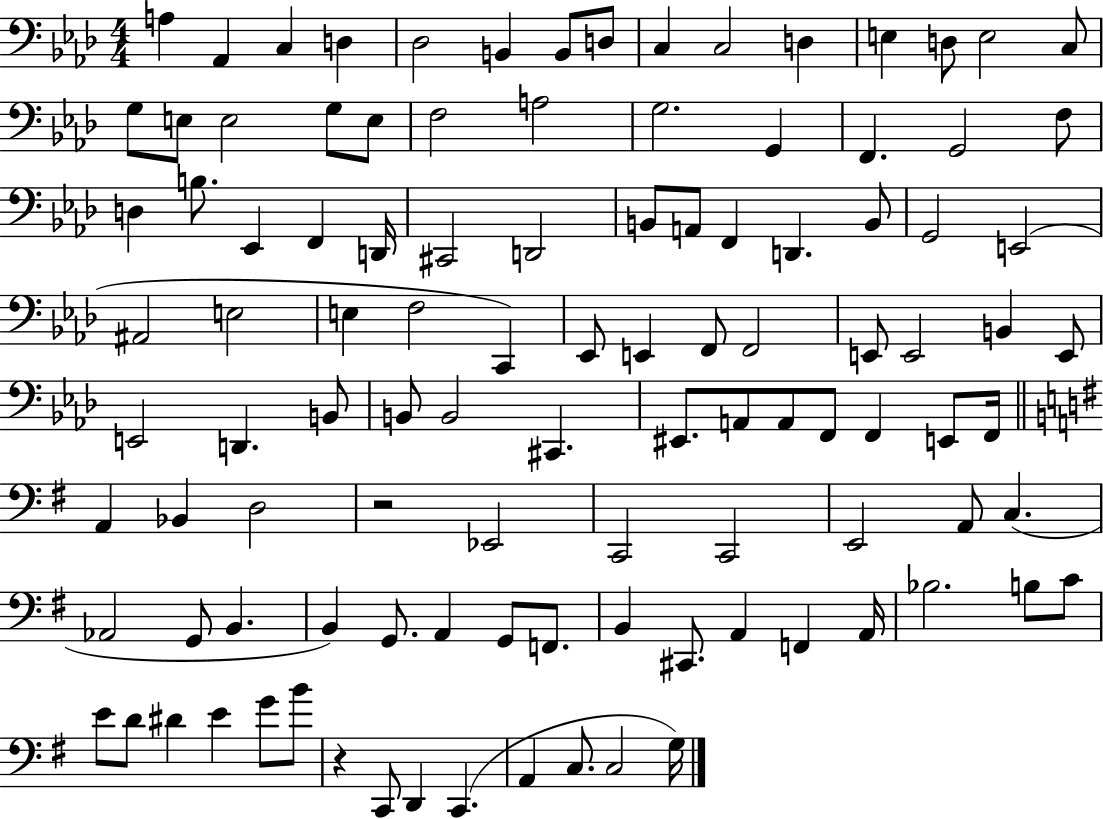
X:1
T:
M:4/4
L:1/8
K:Ab clef=bass
=A,2 _A,,2 C,2 =D,2 | D,4 =B,,2 =B,, =D, | C,2 C,4 =D,2 | =E,2 =D, =E,4 C, |
G, =E, =E,4 G, =E, | F,4 =A,4 | G,6 G,,2 | F,,3 G,,4 F, |
=D,2 =B,3/2 E,,2 F,,2 =D,,/2 | ^C,,4 =D,,4 | =B,, =A,, F,,2 =D,,3 =B,, | G,,4 (=E,,4 |
^A,,4 =E,4 | =E,2 F,4 C,,2) | E,, =E,,2 F,, F,,4 | =E,, =E,,4 =B,,2 =E,, |
=E,,4 =D,,3 =B,, | =B,, =B,,4 ^C,,3 | ^E,,3/2 =A,, =A,, F,, F,,2 =E,, F,,/2 ||
K:G clef=bass
A,,2 _B,,2 D,4 | z4 _E,,4 | C,,4 C,,4 | E,,4 A,, (C,3 |
_A,,4 G,, B,,3 | B,,2) G,,3/2 A,,2 G,, =F,,3/2 | B,,2 ^C,,3/2 A,,2 =F,,2 A,,/2 | _B,6 =B, C |
E D ^D2 E2 G B | z2 C,, D,,2 (C,,3 | A,,2 C,3/2 C,4 G,/2) |]